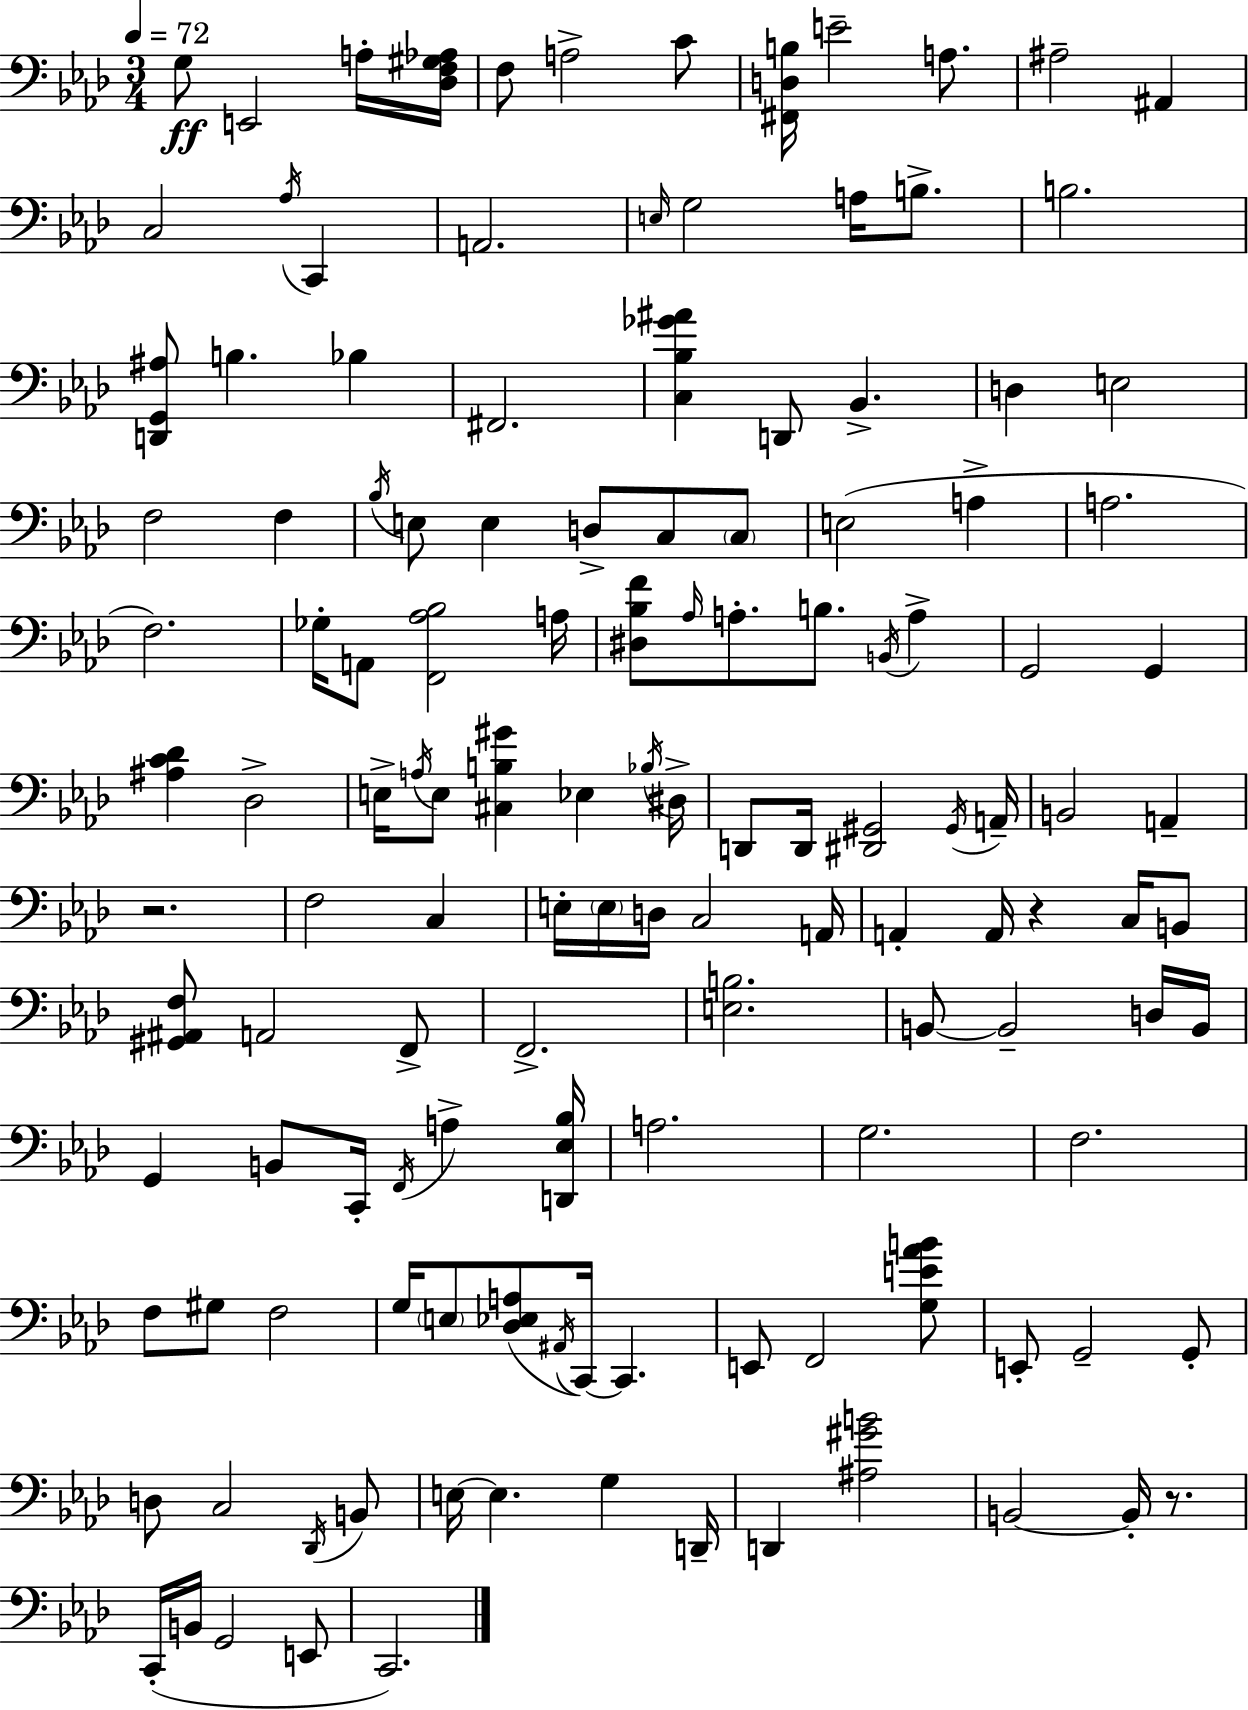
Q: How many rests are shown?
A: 3